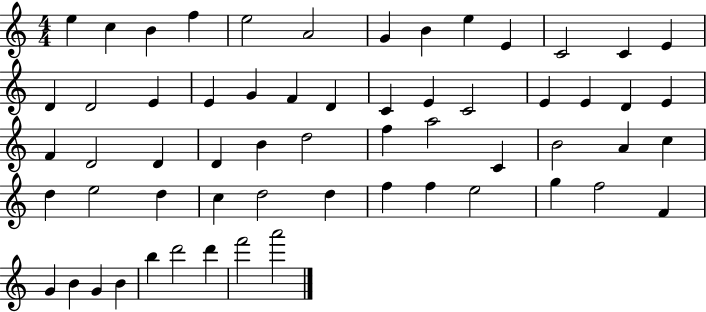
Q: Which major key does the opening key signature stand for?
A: C major